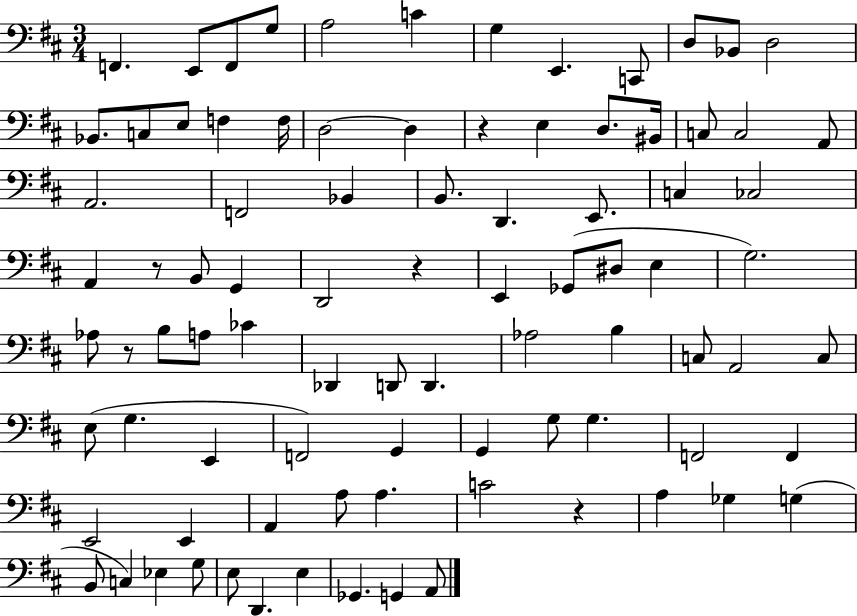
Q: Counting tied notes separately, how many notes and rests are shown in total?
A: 88